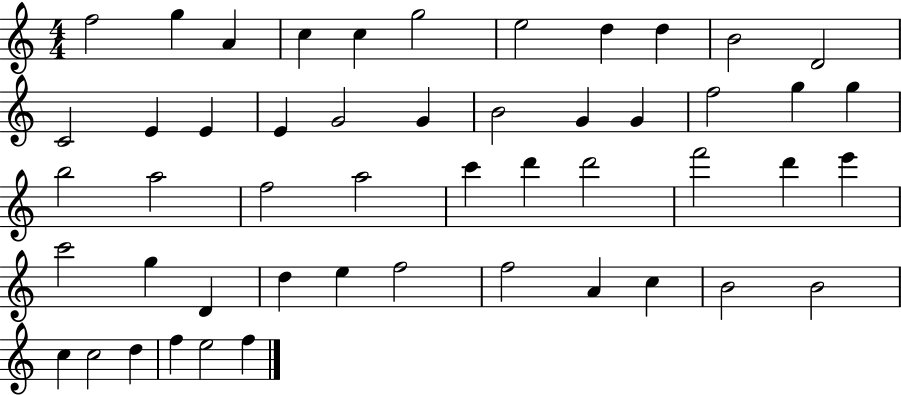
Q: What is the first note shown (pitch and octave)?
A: F5